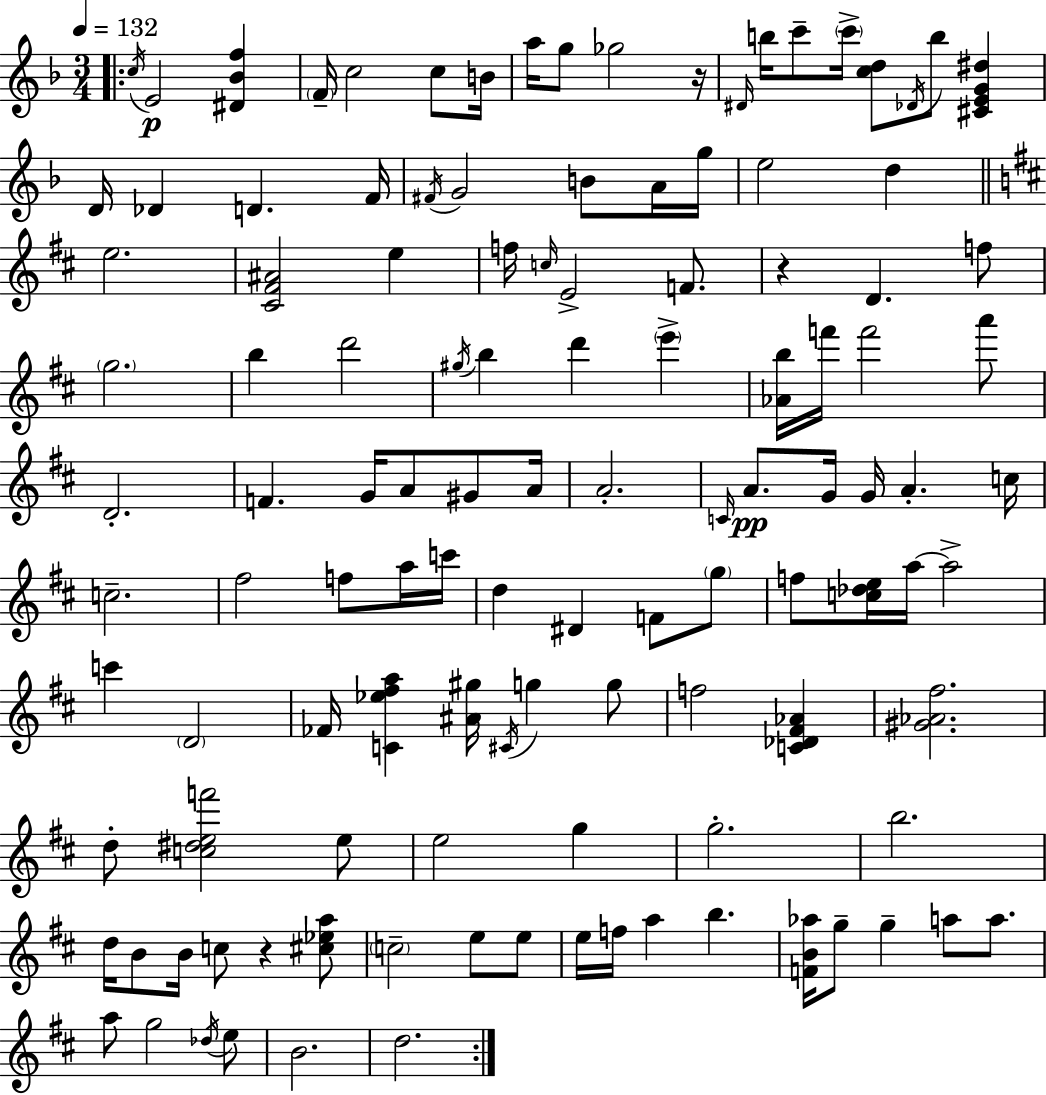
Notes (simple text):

{C5/s} E4/h [D#4,Bb4,F5]/q F4/s C5/h C5/e B4/s A5/s G5/e Gb5/h R/s {D#4/s} B5/s C6/e C6/s [C5,D5]/e {Db4/s} B5/e [C#4,E4,G4,D#5]/q D4/s Db4/q D4/q. F4/s {F#4/s} G4/h B4/e A4/s G5/s E5/h D5/q E5/h. [C#4,F#4,A#4]/h E5/q F5/s {C5/s} E4/h F4/e. R/q D4/q. F5/e G5/h. B5/q D6/h {G#5/s} B5/q D6/q E6/q [Ab4,B5]/s F6/s F6/h A6/e D4/h. F4/q. G4/s A4/e G#4/e A4/s A4/h. {C4/s} A4/e. G4/s G4/s A4/q. C5/s C5/h. F#5/h F5/e A5/s C6/s D5/q D#4/q F4/e G5/e F5/e [C5,Db5,E5]/s A5/s A5/h C6/q D4/h Fb4/s [C4,Eb5,F#5,A5]/q [A#4,G#5]/s {C#4/s} G5/q G5/e F5/h [C4,Db4,F#4,Ab4]/q [G#4,Ab4,F#5]/h. D5/e [C5,D#5,E5,F6]/h E5/e E5/h G5/q G5/h. B5/h. D5/s B4/e B4/s C5/e R/q [C#5,Eb5,A5]/e C5/h E5/e E5/e E5/s F5/s A5/q B5/q. [F4,B4,Ab5]/s G5/e G5/q A5/e A5/e. A5/e G5/h {Db5/s} E5/e B4/h. D5/h.